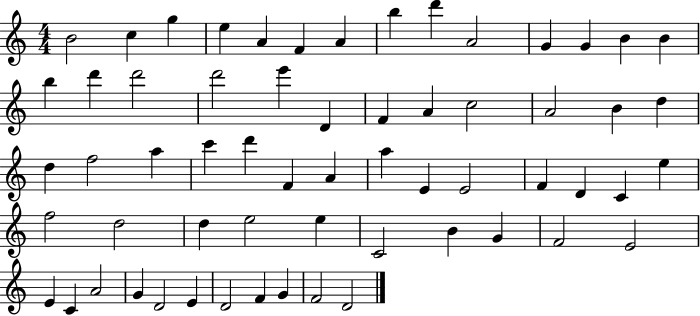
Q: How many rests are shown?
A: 0